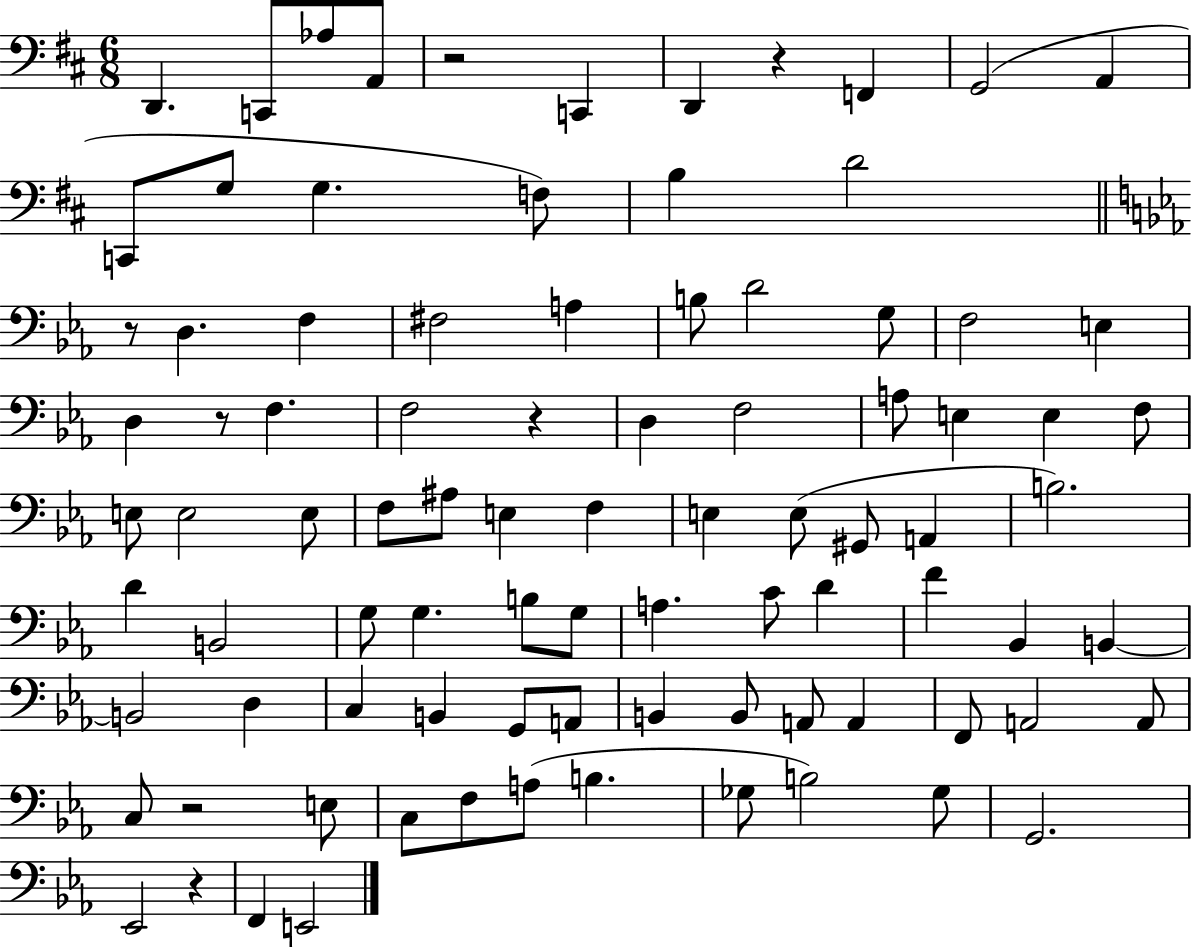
D2/q. C2/e Ab3/e A2/e R/h C2/q D2/q R/q F2/q G2/h A2/q C2/e G3/e G3/q. F3/e B3/q D4/h R/e D3/q. F3/q F#3/h A3/q B3/e D4/h G3/e F3/h E3/q D3/q R/e F3/q. F3/h R/q D3/q F3/h A3/e E3/q E3/q F3/e E3/e E3/h E3/e F3/e A#3/e E3/q F3/q E3/q E3/e G#2/e A2/q B3/h. D4/q B2/h G3/e G3/q. B3/e G3/e A3/q. C4/e D4/q F4/q Bb2/q B2/q B2/h D3/q C3/q B2/q G2/e A2/e B2/q B2/e A2/e A2/q F2/e A2/h A2/e C3/e R/h E3/e C3/e F3/e A3/e B3/q. Gb3/e B3/h Gb3/e G2/h. Eb2/h R/q F2/q E2/h